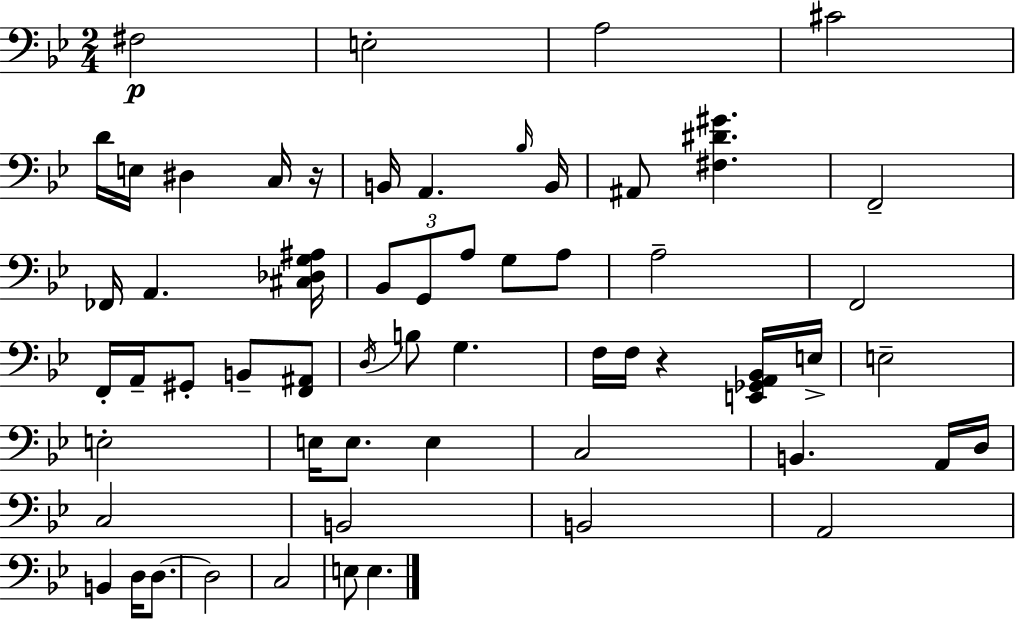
{
  \clef bass
  \numericTimeSignature
  \time 2/4
  \key g \minor
  fis2\p | e2-. | a2 | cis'2 | \break d'16 e16 dis4 c16 r16 | b,16 a,4. \grace { bes16 } b,16 | ais,8 <fis dis' gis'>4. | f,2-- | \break fes,16 a,4. <cis des g ais>16 | \tuplet 3/2 { bes,8 g,8 a8 } g8 a8 | a2-- | f,2 | \break f,16-. a,16-- gis,8-. b,8-- <f, ais,>8 | \acciaccatura { d16 } b8 g4. | f16 f16 r4 <e, ges, a, bes,>16 e16-> | e2-- | \break e2-. | e16 e8. e4 | c2 | b,4. a,16 d16 | \break c2 | b,2 | b,2 | a,2 | \break b,4 d16 d8.~ | d2 | c2 | e8 e4. | \break \bar "|."
}